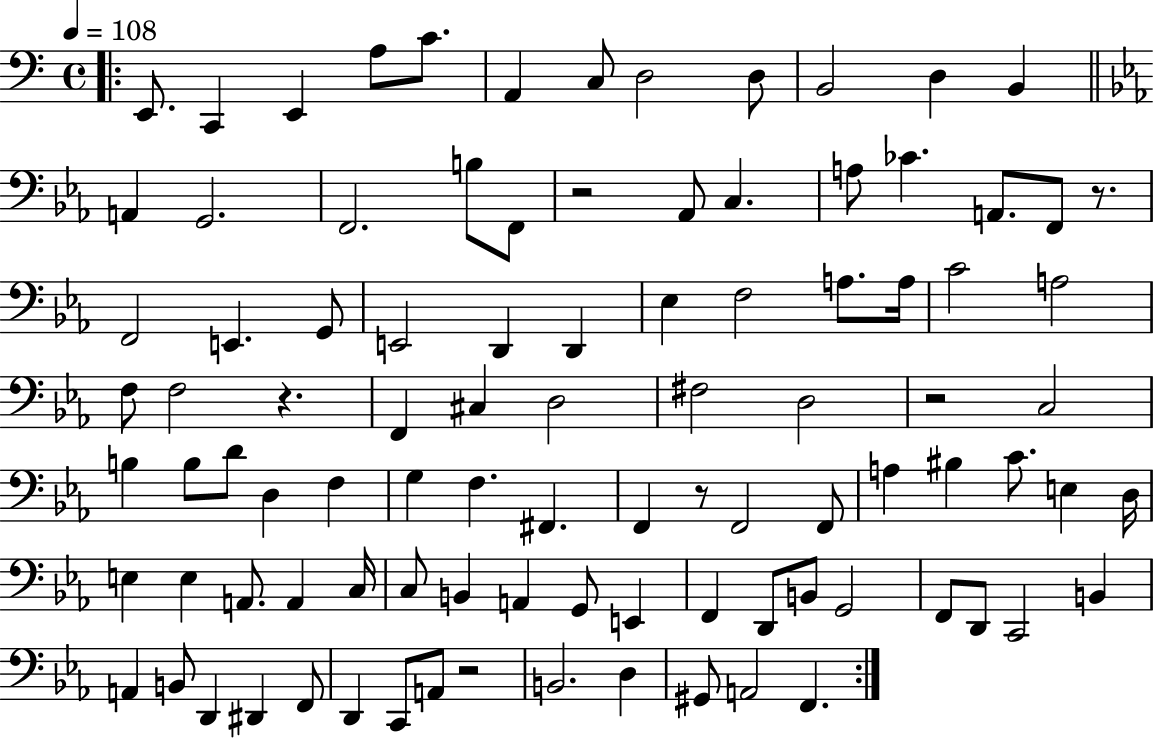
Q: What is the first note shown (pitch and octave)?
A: E2